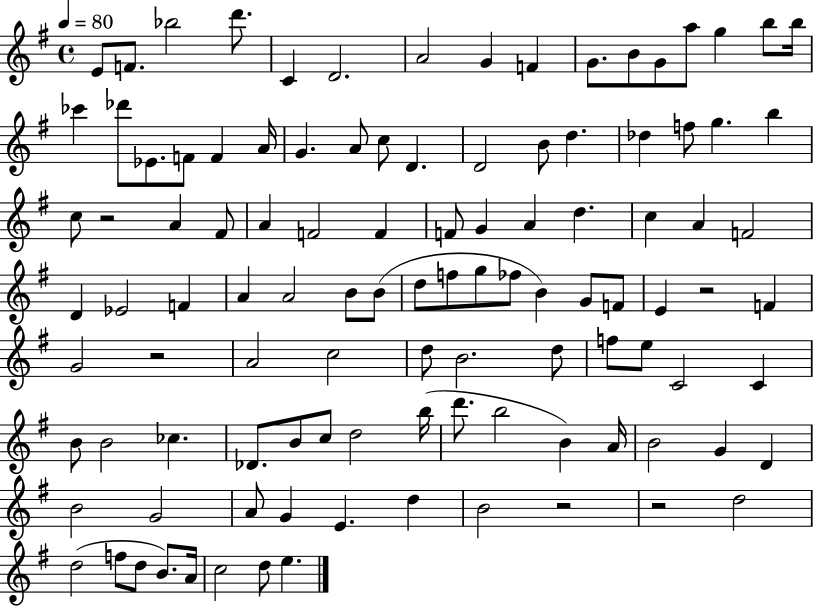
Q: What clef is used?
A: treble